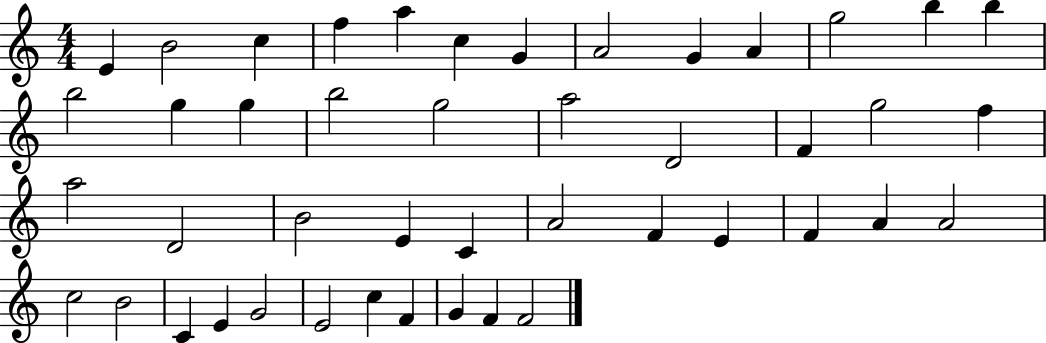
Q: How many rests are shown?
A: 0